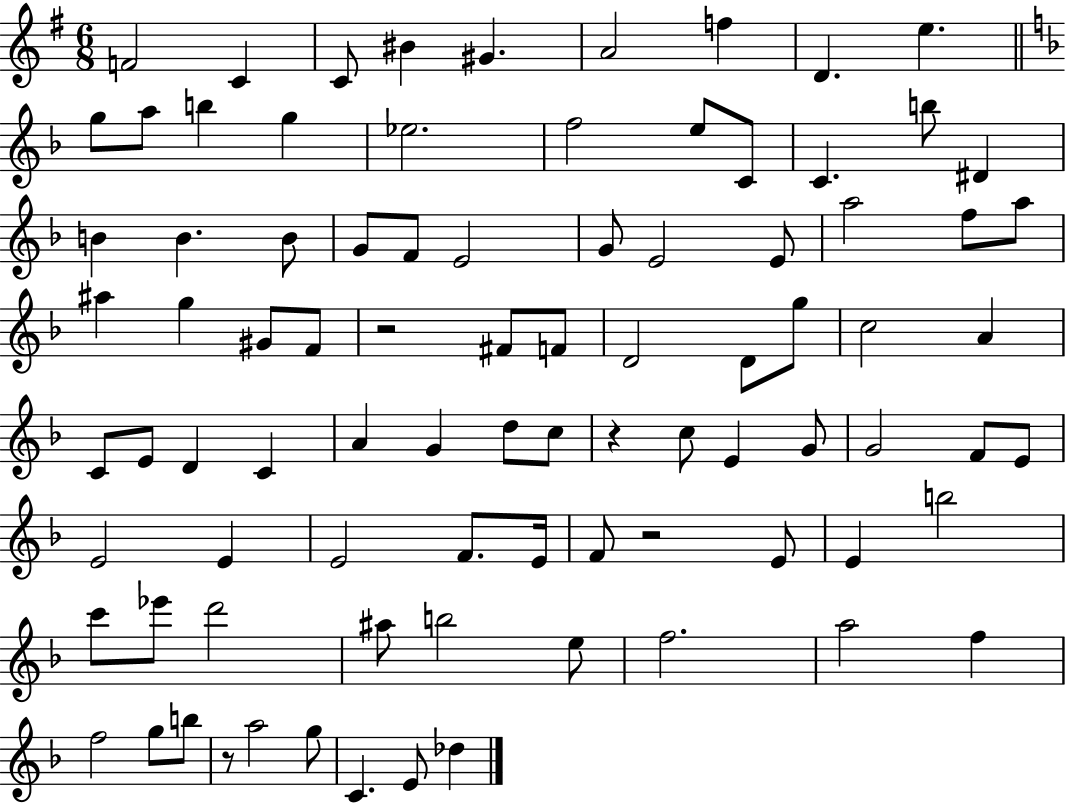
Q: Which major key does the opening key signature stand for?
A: G major